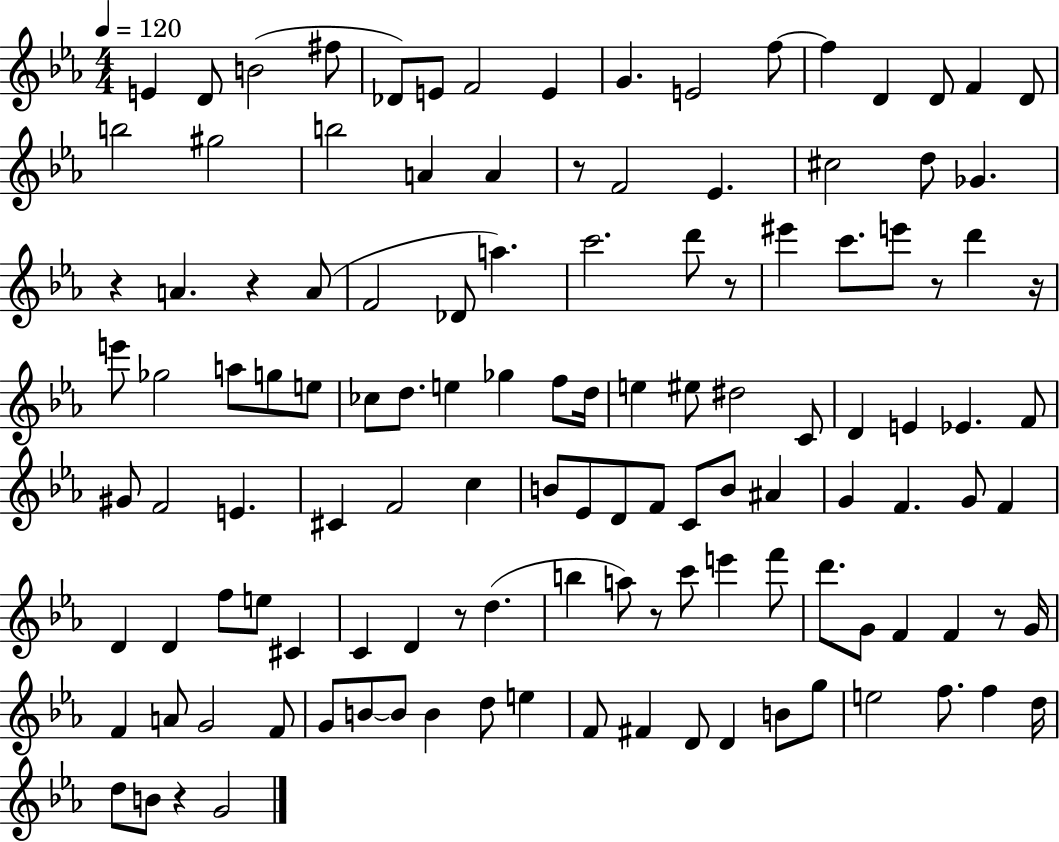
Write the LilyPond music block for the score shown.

{
  \clef treble
  \numericTimeSignature
  \time 4/4
  \key ees \major
  \tempo 4 = 120
  e'4 d'8 b'2( fis''8 | des'8) e'8 f'2 e'4 | g'4. e'2 f''8~ | f''4 d'4 d'8 f'4 d'8 | \break b''2 gis''2 | b''2 a'4 a'4 | r8 f'2 ees'4. | cis''2 d''8 ges'4. | \break r4 a'4. r4 a'8( | f'2 des'8 a''4.) | c'''2. d'''8 r8 | eis'''4 c'''8. e'''8 r8 d'''4 r16 | \break e'''8 ges''2 a''8 g''8 e''8 | ces''8 d''8. e''4 ges''4 f''8 d''16 | e''4 eis''8 dis''2 c'8 | d'4 e'4 ees'4. f'8 | \break gis'8 f'2 e'4. | cis'4 f'2 c''4 | b'8 ees'8 d'8 f'8 c'8 b'8 ais'4 | g'4 f'4. g'8 f'4 | \break d'4 d'4 f''8 e''8 cis'4 | c'4 d'4 r8 d''4.( | b''4 a''8) r8 c'''8 e'''4 f'''8 | d'''8. g'8 f'4 f'4 r8 g'16 | \break f'4 a'8 g'2 f'8 | g'8 b'8~ b'8 b'4 d''8 e''4 | f'8 fis'4 d'8 d'4 b'8 g''8 | e''2 f''8. f''4 d''16 | \break d''8 b'8 r4 g'2 | \bar "|."
}